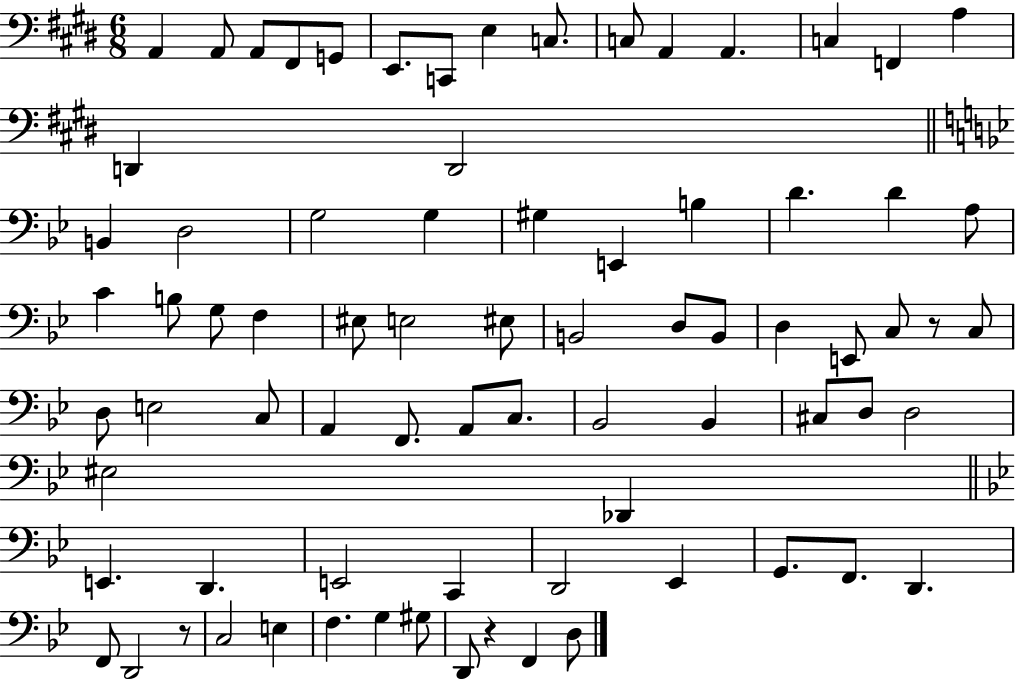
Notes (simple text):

A2/q A2/e A2/e F#2/e G2/e E2/e. C2/e E3/q C3/e. C3/e A2/q A2/q. C3/q F2/q A3/q D2/q D2/h B2/q D3/h G3/h G3/q G#3/q E2/q B3/q D4/q. D4/q A3/e C4/q B3/e G3/e F3/q E#3/e E3/h E#3/e B2/h D3/e B2/e D3/q E2/e C3/e R/e C3/e D3/e E3/h C3/e A2/q F2/e. A2/e C3/e. Bb2/h Bb2/q C#3/e D3/e D3/h E#3/h Db2/q E2/q. D2/q. E2/h C2/q D2/h Eb2/q G2/e. F2/e. D2/q. F2/e D2/h R/e C3/h E3/q F3/q. G3/q G#3/e D2/e R/q F2/q D3/e